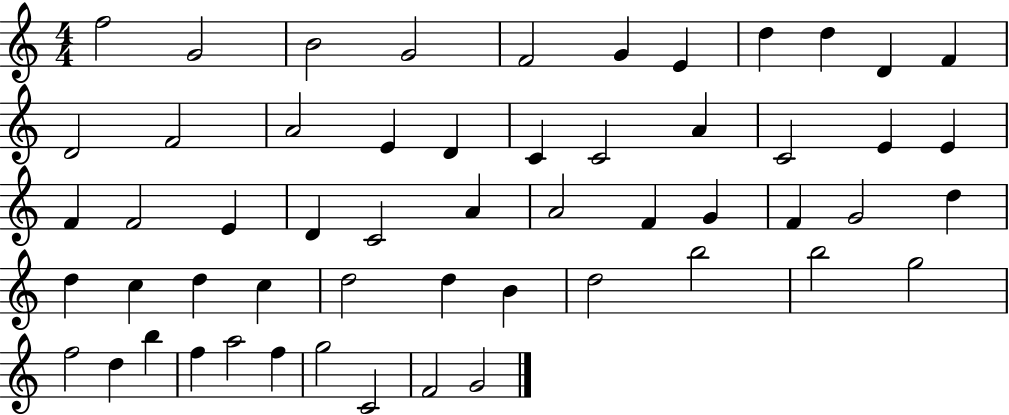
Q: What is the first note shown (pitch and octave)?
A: F5